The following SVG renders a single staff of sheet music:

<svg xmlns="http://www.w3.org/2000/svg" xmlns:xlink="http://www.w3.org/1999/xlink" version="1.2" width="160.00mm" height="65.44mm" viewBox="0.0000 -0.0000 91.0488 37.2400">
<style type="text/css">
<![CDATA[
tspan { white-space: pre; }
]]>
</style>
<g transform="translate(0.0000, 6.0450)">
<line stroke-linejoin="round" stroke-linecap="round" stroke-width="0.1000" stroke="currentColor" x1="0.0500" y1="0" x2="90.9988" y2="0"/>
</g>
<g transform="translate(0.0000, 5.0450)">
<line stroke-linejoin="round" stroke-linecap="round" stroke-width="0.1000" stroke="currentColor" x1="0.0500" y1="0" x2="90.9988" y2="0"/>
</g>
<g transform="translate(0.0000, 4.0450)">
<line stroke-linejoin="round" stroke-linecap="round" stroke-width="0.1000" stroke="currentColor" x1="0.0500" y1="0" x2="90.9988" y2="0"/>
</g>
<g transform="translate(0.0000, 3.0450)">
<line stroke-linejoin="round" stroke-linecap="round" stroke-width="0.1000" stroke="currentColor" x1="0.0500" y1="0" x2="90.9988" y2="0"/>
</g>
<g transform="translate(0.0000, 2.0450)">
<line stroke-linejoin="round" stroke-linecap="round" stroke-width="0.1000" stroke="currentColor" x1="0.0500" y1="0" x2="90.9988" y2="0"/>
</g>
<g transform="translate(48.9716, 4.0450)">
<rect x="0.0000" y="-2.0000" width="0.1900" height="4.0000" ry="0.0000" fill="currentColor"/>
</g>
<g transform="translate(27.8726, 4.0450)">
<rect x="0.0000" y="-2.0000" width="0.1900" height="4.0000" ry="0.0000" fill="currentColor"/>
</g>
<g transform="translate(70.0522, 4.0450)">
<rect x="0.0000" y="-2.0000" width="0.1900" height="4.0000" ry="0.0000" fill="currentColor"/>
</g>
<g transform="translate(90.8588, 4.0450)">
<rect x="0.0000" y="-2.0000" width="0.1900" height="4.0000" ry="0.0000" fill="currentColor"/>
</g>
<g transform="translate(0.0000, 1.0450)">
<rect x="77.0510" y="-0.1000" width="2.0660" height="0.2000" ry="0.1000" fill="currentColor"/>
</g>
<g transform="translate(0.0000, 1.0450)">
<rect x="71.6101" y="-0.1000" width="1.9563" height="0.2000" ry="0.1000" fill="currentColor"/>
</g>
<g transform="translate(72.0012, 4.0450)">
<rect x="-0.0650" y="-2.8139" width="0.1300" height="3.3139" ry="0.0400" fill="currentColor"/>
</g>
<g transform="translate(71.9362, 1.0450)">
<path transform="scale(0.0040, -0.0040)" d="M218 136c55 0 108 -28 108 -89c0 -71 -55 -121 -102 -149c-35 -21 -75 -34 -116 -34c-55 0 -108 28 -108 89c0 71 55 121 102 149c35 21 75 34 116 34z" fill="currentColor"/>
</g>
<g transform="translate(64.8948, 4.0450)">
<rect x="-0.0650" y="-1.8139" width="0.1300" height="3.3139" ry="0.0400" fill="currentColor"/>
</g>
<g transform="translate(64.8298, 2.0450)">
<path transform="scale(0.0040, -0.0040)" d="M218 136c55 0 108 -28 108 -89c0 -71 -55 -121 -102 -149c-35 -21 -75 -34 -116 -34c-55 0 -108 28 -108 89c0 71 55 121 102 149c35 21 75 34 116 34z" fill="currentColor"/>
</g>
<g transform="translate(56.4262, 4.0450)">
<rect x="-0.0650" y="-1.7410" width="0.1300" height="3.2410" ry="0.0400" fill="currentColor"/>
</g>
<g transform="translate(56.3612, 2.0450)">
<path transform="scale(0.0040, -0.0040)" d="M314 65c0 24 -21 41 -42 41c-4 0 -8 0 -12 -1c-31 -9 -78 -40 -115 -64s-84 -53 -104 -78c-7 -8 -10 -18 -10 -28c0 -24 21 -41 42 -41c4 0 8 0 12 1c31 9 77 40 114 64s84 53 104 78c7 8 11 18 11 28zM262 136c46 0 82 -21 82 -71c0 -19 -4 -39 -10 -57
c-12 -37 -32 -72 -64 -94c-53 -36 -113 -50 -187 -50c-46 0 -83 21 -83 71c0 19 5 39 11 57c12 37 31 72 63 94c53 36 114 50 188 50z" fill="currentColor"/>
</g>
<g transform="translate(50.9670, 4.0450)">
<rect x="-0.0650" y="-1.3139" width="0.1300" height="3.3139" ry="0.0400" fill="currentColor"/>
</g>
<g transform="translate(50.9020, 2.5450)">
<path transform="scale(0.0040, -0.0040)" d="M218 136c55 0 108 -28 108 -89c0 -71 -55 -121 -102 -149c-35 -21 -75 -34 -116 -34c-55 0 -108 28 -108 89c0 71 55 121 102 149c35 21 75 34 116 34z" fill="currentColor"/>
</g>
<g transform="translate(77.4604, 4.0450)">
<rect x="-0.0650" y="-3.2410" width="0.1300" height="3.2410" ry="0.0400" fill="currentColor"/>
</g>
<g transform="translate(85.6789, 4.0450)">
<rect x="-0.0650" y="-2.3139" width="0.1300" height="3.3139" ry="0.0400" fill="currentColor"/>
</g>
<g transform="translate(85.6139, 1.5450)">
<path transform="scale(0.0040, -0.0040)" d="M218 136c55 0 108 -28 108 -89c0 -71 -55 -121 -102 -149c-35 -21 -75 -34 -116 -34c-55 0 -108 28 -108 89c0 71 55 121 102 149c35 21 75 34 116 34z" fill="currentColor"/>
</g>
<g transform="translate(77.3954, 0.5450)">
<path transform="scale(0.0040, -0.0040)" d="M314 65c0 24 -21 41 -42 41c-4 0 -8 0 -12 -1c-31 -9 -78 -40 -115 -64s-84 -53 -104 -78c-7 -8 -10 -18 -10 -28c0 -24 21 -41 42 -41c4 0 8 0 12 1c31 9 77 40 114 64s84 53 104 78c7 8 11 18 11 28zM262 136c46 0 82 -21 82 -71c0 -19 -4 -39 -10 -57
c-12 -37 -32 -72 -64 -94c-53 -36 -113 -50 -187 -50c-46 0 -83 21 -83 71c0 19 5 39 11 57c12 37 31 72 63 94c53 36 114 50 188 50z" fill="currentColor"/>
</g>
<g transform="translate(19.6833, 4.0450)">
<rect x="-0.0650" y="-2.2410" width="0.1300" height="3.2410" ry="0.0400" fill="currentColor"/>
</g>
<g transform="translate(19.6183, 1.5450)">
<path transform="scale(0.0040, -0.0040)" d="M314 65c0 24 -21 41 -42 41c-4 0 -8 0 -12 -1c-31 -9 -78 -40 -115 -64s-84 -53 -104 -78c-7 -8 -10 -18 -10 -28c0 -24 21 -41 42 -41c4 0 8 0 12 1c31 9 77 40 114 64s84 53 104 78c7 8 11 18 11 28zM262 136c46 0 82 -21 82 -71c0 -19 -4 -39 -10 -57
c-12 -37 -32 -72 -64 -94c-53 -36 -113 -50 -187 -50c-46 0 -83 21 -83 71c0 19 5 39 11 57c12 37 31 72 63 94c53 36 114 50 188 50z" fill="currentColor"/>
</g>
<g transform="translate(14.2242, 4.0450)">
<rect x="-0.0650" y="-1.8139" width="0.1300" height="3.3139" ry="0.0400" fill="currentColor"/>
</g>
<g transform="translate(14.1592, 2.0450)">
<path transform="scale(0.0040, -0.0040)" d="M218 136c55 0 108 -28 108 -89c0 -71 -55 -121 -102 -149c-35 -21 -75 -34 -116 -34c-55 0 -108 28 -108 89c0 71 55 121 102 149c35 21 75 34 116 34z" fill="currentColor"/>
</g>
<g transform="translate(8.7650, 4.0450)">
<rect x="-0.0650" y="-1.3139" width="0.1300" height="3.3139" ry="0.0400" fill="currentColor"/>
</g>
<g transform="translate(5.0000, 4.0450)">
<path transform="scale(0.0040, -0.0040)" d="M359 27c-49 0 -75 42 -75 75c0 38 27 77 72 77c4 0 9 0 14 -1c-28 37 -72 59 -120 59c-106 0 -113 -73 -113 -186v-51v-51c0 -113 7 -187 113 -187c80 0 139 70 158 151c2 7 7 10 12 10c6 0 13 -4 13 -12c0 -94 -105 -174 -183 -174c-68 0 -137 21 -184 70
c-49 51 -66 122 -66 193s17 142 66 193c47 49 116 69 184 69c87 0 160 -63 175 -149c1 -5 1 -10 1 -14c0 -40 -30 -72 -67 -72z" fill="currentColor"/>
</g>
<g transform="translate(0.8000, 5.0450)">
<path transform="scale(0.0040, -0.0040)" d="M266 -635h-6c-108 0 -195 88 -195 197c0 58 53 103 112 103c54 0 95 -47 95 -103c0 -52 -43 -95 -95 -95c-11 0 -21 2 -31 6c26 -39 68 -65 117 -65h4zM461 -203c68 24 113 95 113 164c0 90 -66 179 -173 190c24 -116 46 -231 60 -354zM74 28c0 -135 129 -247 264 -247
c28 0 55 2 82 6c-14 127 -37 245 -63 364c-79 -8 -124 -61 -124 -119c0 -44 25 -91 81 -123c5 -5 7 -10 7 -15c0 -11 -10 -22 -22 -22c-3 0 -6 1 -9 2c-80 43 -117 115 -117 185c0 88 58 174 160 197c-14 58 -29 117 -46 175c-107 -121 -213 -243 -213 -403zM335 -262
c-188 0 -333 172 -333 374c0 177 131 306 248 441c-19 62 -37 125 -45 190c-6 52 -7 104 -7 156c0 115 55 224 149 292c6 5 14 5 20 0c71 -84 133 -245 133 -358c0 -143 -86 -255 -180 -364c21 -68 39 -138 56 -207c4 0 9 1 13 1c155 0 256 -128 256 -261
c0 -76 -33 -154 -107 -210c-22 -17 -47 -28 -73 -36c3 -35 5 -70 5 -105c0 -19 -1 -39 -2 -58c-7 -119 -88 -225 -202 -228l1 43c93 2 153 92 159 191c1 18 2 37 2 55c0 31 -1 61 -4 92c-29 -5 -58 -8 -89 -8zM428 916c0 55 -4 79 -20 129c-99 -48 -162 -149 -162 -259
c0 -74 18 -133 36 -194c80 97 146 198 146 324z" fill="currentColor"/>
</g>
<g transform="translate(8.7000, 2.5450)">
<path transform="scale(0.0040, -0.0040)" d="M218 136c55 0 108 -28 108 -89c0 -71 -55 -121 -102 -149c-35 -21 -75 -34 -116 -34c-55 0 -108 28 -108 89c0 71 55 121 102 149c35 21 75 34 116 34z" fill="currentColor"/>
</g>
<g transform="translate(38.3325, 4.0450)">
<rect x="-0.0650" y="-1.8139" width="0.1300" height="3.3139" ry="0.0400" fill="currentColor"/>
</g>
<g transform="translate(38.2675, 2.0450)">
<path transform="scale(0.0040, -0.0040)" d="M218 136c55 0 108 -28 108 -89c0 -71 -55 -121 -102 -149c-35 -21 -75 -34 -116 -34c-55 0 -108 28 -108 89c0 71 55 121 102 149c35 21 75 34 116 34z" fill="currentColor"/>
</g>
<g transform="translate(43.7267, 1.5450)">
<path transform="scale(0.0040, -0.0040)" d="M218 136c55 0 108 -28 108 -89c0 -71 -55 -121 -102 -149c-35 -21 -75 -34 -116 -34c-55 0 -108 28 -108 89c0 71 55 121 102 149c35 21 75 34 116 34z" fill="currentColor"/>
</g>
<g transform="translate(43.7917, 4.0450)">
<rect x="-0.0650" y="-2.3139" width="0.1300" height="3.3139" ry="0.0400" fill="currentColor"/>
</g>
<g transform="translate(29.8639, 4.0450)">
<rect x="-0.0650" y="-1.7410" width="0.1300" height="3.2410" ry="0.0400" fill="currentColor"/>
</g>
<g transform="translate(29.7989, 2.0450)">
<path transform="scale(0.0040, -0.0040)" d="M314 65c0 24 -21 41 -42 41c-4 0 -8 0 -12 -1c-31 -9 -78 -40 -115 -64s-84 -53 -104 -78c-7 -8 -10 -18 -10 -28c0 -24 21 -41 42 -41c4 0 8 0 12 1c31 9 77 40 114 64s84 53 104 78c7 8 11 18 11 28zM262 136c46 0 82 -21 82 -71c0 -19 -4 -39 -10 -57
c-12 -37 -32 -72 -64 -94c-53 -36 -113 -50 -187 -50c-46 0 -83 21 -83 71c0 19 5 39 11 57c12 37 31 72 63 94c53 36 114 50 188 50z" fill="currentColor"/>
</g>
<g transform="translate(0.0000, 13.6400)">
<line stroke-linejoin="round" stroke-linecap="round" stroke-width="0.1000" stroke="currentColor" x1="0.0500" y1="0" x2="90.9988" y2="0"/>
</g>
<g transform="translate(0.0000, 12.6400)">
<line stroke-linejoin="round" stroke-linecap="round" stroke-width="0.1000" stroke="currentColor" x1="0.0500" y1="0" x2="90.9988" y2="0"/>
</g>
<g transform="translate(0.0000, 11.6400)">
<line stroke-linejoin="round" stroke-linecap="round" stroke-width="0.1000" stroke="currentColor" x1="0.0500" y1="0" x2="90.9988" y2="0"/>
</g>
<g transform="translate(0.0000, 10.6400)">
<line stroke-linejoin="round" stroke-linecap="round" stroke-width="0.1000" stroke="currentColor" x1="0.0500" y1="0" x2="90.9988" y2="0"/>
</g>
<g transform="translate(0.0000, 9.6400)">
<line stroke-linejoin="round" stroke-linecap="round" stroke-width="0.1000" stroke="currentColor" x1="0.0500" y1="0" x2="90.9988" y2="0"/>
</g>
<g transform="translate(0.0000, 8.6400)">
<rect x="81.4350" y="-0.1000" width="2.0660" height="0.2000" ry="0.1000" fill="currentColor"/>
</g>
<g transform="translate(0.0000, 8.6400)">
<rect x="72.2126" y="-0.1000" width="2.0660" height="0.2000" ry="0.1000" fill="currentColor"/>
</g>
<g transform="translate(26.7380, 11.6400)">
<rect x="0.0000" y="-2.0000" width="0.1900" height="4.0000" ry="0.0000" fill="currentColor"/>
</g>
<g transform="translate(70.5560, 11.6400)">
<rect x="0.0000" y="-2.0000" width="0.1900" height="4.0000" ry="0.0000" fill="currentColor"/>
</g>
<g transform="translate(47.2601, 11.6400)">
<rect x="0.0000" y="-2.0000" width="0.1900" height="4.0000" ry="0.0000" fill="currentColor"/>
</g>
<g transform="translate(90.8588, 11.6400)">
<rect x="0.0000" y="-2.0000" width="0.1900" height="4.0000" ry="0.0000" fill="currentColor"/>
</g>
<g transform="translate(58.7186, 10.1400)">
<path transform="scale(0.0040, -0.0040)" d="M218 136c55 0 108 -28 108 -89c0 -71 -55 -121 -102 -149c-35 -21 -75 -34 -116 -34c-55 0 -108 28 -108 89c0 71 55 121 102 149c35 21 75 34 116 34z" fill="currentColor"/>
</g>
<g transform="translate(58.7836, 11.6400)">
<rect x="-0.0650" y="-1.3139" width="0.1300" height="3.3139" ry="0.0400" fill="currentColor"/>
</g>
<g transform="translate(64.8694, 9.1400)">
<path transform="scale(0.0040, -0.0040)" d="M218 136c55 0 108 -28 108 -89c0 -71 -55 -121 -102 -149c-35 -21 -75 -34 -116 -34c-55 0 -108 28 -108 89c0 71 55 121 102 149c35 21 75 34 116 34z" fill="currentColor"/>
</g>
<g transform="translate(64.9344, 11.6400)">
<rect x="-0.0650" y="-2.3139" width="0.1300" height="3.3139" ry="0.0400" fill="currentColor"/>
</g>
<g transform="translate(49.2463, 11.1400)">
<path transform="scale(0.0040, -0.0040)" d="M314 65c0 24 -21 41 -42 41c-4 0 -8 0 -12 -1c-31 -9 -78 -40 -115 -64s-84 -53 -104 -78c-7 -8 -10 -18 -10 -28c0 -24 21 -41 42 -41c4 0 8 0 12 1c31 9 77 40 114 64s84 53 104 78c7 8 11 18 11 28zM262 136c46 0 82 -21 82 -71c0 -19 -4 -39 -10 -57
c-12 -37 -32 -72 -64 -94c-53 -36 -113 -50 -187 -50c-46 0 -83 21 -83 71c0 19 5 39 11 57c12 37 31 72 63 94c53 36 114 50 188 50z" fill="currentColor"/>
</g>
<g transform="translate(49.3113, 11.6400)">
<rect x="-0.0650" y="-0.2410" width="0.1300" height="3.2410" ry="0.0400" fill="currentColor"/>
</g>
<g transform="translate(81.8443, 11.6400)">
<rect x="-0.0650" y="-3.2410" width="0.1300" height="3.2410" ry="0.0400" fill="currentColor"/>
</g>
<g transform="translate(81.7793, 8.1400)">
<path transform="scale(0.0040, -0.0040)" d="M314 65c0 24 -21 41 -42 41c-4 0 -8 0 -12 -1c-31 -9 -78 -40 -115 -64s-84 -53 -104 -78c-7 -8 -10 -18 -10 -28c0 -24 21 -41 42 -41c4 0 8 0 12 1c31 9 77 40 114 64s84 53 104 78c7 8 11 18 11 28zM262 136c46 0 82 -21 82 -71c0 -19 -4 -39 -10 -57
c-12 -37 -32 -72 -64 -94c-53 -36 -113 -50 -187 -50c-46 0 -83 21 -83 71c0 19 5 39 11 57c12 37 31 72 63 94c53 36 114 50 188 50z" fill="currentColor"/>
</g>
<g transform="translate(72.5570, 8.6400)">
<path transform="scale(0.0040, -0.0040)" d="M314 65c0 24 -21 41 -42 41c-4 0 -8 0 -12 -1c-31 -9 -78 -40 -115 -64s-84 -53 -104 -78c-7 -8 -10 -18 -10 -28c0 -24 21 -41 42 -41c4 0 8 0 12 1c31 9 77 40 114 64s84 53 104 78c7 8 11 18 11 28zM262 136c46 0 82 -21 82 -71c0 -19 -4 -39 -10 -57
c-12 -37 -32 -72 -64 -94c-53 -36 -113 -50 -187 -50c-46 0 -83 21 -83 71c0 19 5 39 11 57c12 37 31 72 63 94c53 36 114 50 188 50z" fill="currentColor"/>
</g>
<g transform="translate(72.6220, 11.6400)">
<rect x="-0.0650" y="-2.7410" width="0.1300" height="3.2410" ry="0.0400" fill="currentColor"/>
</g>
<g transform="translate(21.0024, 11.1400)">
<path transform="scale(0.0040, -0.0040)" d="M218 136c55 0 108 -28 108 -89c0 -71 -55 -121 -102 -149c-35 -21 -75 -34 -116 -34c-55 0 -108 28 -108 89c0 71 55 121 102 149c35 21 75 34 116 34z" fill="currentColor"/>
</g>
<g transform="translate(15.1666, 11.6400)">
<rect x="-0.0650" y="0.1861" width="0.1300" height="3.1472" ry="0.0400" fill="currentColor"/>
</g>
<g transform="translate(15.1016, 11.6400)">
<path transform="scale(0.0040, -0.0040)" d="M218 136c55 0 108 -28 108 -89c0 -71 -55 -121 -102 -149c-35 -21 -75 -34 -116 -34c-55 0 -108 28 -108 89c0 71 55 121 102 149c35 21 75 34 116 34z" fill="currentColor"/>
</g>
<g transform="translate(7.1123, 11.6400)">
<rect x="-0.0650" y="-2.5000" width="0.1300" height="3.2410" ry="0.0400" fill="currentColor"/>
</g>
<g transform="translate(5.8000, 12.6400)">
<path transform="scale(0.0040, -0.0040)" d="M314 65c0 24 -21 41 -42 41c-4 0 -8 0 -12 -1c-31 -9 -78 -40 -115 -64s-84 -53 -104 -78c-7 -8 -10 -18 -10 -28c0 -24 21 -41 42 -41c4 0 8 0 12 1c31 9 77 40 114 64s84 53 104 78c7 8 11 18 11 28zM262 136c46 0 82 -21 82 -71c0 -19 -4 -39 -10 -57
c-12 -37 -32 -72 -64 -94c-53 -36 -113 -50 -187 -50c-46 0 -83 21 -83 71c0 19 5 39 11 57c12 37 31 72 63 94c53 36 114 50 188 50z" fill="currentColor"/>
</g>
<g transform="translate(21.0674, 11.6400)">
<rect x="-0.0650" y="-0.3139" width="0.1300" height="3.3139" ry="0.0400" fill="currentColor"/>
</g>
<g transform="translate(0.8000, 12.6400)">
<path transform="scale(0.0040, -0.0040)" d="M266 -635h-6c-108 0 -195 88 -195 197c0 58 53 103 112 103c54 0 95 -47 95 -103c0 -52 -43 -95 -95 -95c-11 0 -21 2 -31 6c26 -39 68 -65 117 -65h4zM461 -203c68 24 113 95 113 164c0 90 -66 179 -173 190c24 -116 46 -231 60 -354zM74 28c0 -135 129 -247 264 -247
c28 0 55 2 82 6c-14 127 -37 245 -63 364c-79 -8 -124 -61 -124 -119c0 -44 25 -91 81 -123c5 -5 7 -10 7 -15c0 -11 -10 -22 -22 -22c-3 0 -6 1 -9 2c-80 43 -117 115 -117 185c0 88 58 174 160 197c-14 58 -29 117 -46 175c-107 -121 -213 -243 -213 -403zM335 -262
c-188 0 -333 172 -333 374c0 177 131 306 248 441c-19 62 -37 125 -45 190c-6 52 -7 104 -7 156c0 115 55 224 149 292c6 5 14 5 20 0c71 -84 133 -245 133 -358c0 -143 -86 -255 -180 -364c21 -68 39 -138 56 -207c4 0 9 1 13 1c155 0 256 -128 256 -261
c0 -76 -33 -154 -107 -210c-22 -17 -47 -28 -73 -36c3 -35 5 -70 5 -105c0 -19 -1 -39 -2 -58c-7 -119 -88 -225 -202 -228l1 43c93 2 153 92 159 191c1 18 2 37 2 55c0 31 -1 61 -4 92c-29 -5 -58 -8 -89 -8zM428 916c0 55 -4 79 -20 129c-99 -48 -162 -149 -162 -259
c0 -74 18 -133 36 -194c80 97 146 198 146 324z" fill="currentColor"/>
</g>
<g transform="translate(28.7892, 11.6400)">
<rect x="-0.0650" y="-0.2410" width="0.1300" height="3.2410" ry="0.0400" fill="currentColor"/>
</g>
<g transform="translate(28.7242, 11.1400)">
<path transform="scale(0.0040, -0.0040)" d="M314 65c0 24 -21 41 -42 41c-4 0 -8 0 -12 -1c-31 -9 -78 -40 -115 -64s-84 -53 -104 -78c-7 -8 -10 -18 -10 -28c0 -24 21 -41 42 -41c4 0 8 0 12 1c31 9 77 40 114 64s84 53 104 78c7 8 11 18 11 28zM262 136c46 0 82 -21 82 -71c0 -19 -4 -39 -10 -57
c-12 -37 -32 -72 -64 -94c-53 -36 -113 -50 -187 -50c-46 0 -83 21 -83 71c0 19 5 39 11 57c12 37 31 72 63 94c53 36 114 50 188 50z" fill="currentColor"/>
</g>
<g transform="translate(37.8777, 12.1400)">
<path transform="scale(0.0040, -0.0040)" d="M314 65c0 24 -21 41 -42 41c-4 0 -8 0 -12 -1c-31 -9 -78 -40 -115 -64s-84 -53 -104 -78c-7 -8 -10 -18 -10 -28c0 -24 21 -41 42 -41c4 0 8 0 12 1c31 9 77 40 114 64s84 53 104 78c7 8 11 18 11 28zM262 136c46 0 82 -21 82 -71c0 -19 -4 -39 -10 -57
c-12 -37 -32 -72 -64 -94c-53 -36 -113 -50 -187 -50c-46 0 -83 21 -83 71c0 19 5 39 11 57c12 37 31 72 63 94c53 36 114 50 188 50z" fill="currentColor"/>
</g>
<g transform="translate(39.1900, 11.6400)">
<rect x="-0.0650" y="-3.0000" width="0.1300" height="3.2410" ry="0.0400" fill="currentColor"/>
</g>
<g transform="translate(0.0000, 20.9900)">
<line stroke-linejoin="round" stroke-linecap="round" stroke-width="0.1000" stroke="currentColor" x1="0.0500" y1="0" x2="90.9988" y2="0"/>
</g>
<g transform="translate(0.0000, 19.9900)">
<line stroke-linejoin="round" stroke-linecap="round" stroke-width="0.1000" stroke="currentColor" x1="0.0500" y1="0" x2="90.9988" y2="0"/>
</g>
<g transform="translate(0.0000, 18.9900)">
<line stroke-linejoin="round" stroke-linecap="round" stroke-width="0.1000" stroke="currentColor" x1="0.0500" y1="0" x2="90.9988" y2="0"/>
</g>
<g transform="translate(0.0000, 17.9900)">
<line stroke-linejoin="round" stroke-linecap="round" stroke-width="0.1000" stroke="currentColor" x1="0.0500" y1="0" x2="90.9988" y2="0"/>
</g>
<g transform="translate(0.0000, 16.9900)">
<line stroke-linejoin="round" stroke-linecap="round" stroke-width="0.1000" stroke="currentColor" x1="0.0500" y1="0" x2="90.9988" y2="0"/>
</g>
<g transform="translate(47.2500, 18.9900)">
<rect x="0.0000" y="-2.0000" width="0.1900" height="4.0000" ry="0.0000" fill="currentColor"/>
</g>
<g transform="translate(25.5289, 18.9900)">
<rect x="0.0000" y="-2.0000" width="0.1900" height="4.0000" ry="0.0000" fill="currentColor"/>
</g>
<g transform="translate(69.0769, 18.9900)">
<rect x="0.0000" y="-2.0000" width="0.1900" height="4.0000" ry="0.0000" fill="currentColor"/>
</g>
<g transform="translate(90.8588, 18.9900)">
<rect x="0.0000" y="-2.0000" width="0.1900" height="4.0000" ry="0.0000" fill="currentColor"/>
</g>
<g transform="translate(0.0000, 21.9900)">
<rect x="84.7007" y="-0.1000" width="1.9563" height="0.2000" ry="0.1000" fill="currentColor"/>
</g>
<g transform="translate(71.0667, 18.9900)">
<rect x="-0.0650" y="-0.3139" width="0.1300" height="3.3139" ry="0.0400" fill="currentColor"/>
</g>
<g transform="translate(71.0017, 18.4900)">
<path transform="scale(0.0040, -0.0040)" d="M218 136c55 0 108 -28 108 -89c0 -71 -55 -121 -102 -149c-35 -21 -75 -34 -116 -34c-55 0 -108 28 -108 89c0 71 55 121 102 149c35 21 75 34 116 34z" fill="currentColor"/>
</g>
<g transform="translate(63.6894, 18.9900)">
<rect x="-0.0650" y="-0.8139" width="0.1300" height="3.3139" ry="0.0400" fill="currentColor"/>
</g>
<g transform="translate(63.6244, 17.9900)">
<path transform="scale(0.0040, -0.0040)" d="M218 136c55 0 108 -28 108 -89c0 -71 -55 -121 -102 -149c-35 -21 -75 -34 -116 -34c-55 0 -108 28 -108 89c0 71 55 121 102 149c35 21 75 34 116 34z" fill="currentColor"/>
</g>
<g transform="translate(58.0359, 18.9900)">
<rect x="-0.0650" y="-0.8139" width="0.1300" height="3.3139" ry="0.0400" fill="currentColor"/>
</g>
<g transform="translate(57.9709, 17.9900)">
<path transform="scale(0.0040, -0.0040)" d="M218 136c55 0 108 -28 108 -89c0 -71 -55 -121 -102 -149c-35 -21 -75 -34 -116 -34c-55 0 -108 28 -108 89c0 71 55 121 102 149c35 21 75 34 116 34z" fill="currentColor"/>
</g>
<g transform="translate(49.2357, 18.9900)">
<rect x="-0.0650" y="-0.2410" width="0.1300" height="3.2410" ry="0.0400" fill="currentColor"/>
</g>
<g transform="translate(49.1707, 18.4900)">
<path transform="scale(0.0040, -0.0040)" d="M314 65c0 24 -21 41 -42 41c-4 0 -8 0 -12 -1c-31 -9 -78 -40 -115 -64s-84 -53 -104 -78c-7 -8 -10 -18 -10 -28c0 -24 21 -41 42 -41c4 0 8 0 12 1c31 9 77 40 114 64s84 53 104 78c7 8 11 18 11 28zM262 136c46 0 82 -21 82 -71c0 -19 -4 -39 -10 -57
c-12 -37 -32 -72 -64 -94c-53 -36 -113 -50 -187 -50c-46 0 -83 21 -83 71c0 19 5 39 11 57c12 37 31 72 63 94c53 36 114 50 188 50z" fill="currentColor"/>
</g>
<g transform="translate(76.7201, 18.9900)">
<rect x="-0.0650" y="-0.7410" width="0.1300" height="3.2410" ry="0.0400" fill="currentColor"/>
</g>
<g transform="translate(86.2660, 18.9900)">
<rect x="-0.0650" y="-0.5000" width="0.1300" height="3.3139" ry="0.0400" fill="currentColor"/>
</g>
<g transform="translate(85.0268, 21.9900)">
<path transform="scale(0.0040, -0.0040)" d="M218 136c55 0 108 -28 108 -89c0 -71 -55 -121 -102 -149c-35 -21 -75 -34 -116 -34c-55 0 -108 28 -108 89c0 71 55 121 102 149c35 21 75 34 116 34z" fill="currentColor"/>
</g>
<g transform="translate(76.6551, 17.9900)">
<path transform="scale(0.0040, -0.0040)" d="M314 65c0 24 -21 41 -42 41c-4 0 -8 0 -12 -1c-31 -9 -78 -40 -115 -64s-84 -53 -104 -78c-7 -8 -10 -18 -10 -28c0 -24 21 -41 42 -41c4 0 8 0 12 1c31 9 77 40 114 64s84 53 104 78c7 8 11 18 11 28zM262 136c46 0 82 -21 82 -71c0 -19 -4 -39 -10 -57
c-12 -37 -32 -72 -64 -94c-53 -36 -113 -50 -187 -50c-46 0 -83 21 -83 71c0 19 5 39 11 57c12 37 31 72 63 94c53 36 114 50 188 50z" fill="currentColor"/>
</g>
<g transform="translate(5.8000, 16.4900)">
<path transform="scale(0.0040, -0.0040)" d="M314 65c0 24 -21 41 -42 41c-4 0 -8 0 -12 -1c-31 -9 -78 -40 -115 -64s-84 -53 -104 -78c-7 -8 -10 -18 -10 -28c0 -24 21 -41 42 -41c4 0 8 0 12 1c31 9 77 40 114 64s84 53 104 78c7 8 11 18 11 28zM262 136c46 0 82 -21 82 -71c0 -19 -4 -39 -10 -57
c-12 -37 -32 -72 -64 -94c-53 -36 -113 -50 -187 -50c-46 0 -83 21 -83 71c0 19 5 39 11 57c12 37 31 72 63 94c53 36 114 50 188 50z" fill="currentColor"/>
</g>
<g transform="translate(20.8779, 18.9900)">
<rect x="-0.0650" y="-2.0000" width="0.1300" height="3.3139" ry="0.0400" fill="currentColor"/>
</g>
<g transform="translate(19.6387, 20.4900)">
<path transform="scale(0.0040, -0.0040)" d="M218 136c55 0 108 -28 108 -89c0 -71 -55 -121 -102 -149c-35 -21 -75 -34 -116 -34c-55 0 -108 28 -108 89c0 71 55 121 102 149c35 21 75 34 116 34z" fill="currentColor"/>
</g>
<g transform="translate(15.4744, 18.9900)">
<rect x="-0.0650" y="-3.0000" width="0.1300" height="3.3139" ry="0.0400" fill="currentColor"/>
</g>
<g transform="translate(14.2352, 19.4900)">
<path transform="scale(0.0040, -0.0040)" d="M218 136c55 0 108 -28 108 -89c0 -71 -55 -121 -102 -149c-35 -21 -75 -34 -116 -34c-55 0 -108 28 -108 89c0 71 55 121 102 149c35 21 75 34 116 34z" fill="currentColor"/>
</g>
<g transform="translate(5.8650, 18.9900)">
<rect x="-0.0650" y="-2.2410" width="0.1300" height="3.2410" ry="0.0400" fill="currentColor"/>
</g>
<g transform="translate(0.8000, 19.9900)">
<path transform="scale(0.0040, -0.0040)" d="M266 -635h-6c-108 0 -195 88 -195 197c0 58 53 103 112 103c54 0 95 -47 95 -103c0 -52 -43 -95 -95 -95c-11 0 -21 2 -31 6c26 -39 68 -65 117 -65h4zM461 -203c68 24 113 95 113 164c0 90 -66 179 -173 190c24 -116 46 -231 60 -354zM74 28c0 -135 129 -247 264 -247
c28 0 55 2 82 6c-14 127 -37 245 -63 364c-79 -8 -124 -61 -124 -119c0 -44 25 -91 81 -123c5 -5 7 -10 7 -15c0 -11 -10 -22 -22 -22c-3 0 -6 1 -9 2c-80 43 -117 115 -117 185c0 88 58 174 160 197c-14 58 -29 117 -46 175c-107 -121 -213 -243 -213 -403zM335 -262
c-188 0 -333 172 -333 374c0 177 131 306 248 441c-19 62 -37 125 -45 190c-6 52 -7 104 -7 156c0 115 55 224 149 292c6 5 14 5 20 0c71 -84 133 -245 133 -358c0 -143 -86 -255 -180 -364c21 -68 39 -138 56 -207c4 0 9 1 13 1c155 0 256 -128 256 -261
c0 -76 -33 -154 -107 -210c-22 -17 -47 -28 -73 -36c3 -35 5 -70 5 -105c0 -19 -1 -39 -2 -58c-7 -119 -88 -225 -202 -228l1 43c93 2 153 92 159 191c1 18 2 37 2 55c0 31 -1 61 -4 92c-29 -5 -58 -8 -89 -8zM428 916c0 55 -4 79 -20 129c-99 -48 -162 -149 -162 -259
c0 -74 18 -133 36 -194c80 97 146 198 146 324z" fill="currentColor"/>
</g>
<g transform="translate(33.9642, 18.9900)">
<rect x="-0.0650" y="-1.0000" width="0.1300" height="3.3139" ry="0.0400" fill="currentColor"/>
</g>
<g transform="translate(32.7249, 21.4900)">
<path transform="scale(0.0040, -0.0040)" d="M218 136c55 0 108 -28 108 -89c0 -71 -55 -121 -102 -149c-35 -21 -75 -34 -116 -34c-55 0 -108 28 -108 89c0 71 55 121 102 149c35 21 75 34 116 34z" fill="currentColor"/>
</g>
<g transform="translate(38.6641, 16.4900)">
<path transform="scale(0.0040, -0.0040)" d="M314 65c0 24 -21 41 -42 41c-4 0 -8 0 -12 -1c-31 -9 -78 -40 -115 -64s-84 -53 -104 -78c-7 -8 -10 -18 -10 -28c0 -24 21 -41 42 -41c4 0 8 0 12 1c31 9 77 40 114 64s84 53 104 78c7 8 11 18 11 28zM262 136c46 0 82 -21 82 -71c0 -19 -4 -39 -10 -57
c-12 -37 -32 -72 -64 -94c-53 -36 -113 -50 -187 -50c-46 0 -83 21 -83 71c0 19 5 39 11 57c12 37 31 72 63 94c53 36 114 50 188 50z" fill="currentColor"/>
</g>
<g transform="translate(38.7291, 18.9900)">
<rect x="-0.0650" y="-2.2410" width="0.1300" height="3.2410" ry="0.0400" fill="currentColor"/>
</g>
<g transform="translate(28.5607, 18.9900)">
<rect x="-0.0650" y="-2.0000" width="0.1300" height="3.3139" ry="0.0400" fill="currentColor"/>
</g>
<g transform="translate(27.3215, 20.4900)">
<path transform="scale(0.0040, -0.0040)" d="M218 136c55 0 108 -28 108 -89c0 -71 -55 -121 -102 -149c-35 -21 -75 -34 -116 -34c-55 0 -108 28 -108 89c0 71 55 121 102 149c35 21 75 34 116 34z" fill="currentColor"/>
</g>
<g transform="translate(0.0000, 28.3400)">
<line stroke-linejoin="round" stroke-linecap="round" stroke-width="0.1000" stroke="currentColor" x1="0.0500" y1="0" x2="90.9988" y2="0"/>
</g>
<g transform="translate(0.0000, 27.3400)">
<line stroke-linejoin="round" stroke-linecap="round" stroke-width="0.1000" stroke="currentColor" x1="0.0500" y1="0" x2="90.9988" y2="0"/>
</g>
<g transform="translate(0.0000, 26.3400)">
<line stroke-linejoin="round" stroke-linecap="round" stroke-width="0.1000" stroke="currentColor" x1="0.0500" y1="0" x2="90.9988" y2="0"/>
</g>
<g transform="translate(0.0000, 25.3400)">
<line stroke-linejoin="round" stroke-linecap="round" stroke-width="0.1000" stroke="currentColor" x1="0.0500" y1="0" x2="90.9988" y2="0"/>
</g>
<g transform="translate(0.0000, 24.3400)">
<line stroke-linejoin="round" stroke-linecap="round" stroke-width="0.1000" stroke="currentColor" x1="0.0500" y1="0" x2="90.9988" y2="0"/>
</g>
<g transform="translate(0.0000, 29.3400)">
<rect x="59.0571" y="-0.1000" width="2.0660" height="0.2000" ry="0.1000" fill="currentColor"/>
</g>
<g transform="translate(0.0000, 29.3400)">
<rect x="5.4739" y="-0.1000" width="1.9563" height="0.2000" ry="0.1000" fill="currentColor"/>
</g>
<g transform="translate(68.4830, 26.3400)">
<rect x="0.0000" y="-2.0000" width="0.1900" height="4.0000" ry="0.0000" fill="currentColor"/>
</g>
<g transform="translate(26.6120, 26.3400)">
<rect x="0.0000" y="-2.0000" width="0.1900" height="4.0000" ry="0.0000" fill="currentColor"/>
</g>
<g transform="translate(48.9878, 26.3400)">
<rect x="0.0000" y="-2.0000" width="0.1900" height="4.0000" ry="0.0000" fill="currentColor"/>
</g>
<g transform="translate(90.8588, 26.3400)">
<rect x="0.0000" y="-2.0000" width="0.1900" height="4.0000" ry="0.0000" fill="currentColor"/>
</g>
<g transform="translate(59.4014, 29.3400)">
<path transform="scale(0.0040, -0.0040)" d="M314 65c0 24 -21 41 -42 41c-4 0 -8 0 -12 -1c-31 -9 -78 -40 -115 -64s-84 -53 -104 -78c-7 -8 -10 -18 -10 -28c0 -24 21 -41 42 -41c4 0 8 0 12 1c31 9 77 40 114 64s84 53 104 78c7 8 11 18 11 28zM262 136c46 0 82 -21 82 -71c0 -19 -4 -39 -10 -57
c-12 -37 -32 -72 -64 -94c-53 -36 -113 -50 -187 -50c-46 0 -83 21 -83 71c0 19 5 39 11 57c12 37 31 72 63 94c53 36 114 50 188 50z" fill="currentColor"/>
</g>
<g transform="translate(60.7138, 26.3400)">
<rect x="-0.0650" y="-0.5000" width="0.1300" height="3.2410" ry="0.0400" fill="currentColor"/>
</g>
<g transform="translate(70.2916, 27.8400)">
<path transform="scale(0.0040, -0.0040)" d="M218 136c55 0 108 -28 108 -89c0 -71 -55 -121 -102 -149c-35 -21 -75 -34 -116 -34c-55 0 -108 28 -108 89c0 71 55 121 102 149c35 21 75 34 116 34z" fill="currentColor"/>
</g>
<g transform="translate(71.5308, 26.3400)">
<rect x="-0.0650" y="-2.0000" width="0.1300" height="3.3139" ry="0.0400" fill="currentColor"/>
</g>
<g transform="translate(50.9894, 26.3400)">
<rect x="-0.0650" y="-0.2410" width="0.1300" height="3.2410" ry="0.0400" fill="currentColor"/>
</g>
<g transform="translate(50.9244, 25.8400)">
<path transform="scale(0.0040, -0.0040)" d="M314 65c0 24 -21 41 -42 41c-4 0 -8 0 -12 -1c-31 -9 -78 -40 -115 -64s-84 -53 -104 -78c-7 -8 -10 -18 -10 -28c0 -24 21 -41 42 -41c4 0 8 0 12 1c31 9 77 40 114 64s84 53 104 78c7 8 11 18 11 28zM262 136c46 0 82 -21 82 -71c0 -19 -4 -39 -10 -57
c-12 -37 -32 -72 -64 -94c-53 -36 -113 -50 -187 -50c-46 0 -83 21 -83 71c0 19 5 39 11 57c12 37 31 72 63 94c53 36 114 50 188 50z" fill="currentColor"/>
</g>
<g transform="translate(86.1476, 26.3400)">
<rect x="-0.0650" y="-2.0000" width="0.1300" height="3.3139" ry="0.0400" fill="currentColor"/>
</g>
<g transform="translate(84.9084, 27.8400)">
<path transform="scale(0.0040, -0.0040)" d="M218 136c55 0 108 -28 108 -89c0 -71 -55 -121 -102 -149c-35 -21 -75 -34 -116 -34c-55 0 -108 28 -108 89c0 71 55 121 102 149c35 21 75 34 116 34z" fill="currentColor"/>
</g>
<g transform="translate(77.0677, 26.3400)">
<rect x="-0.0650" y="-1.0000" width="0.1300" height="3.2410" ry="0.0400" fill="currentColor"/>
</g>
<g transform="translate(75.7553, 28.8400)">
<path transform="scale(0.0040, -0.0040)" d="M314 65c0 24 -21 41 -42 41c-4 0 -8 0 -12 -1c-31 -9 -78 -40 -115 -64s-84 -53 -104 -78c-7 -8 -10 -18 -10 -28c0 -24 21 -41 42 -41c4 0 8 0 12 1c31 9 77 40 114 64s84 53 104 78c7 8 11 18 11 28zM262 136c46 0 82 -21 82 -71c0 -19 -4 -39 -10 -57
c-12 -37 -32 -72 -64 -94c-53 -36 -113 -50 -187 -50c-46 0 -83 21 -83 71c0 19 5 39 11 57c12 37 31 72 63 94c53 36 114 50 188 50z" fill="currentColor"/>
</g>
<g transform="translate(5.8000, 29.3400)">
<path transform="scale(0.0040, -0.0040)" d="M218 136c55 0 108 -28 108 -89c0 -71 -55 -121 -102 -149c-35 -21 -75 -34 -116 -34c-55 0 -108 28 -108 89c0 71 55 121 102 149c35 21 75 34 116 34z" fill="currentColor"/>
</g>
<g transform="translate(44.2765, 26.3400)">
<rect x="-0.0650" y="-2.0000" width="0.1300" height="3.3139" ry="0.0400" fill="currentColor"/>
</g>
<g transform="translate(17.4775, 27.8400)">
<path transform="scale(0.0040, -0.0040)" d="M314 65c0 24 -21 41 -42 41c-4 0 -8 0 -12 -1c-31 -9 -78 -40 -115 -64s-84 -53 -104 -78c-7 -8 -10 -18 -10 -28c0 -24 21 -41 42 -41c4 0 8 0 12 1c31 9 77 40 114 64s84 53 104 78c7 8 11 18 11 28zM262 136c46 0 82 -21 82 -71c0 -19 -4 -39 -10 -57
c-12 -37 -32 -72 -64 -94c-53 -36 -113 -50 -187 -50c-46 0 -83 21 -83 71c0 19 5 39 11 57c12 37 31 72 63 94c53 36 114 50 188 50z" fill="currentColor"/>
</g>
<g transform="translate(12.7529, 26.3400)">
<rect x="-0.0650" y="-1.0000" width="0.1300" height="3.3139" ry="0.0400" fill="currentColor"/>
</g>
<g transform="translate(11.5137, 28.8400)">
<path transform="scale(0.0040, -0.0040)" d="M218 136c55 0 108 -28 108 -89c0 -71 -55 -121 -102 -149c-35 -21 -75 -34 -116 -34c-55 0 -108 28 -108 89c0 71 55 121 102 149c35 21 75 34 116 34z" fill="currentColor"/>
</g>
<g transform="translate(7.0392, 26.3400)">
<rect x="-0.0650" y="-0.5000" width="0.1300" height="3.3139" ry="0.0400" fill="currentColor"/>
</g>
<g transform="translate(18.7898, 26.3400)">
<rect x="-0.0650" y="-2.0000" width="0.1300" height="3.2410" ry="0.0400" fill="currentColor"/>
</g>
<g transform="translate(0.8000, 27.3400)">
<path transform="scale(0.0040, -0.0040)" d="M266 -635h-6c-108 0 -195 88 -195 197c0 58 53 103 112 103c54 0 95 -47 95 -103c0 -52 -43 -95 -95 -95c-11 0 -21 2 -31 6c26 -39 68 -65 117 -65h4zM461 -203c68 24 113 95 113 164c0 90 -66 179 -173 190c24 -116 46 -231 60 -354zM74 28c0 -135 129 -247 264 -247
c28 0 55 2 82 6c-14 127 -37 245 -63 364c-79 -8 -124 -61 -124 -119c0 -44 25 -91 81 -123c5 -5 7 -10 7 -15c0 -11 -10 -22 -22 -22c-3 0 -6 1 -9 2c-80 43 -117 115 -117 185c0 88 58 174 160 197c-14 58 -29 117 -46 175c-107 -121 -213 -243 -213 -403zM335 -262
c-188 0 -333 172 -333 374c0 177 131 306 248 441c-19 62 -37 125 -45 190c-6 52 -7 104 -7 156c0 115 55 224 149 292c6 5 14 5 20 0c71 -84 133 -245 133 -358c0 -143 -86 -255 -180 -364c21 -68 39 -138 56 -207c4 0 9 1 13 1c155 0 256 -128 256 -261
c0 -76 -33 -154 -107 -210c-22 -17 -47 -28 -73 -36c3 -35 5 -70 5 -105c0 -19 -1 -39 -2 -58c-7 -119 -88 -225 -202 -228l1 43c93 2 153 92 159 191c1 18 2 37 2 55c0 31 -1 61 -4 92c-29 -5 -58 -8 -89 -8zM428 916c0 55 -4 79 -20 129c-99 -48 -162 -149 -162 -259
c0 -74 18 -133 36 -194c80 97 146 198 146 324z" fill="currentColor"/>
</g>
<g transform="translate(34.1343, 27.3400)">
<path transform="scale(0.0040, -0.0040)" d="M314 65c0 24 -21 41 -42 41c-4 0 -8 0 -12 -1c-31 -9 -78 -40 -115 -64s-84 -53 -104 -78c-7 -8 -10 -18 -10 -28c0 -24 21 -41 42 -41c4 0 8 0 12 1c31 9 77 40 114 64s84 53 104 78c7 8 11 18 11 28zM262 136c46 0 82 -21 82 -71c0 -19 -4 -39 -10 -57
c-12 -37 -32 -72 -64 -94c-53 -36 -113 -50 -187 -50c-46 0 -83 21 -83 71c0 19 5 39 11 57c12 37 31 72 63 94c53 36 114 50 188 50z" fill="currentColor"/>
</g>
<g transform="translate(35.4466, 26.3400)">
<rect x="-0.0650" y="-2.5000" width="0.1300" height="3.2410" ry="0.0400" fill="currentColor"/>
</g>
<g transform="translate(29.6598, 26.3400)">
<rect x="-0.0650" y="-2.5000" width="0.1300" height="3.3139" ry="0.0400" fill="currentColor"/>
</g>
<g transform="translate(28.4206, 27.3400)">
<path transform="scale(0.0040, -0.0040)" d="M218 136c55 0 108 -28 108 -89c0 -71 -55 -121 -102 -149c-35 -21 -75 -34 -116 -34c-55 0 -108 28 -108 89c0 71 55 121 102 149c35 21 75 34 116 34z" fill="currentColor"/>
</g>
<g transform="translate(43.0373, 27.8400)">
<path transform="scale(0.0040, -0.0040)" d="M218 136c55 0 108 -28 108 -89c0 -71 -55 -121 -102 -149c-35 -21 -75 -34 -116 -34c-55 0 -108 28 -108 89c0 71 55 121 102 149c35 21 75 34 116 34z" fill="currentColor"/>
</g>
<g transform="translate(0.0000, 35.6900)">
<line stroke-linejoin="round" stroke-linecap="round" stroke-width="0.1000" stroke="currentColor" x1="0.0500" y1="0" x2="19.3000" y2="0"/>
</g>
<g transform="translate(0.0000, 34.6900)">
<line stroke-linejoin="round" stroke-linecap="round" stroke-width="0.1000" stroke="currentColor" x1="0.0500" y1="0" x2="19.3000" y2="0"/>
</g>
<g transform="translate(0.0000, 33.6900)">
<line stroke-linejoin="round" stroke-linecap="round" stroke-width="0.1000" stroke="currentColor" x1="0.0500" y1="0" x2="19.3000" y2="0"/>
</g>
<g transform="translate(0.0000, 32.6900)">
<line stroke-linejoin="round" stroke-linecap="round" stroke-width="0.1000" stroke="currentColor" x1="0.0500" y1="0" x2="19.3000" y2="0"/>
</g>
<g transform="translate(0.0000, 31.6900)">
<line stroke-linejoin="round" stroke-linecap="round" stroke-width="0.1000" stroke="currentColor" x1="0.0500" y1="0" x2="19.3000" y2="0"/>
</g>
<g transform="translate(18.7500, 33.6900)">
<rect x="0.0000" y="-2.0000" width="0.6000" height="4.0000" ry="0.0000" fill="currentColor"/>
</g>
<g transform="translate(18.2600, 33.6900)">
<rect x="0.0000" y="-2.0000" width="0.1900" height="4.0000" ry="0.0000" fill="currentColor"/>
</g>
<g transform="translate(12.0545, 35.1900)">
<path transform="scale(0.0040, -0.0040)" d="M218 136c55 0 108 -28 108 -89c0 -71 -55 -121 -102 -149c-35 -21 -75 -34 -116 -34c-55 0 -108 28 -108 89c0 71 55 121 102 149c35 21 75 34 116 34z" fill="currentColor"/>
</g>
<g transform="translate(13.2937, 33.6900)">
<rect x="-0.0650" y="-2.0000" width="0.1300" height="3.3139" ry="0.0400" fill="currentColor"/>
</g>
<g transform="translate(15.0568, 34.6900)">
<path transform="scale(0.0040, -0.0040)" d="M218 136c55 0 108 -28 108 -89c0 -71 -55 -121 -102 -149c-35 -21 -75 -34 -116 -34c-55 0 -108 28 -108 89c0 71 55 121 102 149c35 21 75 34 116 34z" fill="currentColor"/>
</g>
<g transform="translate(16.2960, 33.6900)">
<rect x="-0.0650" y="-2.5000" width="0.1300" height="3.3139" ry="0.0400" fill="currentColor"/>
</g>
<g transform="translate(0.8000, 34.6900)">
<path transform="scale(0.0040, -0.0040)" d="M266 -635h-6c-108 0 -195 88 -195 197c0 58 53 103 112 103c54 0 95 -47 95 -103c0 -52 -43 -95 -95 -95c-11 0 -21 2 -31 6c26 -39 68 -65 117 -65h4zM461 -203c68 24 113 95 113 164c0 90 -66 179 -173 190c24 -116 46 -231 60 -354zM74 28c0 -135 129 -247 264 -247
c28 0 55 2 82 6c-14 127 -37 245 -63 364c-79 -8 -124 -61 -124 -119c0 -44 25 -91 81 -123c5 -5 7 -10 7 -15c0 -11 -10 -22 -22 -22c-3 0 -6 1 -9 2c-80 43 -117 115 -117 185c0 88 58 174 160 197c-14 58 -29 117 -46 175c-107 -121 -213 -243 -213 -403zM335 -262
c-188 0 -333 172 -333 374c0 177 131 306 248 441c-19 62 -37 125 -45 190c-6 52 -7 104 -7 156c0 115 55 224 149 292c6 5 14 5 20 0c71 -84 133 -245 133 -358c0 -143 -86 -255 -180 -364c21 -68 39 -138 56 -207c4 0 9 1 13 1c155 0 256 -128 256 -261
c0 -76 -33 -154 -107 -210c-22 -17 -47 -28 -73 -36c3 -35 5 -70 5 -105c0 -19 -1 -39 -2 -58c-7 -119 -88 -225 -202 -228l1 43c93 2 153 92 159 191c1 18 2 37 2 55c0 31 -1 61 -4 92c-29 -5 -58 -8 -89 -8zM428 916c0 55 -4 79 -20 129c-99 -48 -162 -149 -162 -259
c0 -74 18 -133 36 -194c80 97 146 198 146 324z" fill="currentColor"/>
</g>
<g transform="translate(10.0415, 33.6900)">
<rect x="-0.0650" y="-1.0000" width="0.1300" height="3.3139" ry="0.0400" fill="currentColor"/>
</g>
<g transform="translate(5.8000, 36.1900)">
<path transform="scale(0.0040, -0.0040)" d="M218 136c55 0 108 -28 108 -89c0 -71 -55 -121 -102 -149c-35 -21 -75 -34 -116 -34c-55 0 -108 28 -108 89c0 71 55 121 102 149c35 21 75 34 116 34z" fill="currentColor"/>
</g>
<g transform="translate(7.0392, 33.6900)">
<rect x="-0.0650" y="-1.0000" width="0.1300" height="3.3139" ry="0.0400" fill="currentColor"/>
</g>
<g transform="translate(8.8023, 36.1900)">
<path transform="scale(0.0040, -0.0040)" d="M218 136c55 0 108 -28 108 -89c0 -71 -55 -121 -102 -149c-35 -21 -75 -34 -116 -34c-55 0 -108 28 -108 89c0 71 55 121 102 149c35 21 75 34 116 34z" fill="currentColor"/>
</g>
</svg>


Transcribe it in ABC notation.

X:1
T:
M:C
L:1/8
K:C
e2 f2 g4 | f4 f2 g2 | e2 f4 f2 | a2 b4 g2 |
G4 B2 c2 | c4 A4 | c4 e2 g2 | a4 b4 |
g4 A2 F2 | F2 D2 g4 | c4 d2 d2 | c2 d4 C2 |
C2 D2 F4 | G2 G4 F2 | c4 C4 | F2 D4 F2 |
D2 D2 F2 G2 |]